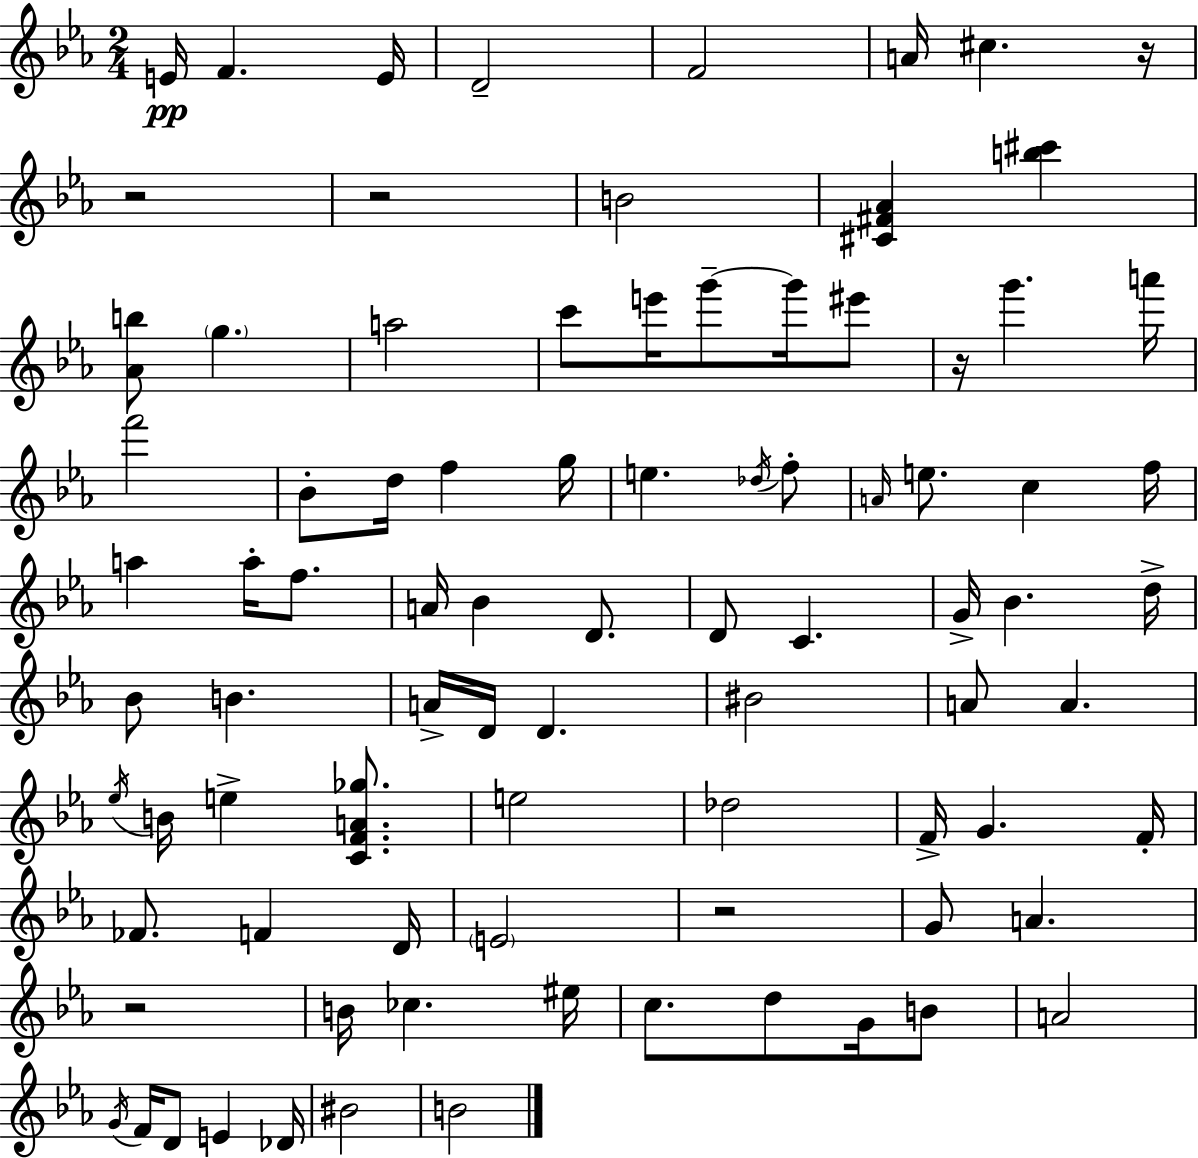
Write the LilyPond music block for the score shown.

{
  \clef treble
  \numericTimeSignature
  \time 2/4
  \key c \minor
  e'16\pp f'4. e'16 | d'2-- | f'2 | a'16 cis''4. r16 | \break r2 | r2 | b'2 | <cis' fis' aes'>4 <b'' cis'''>4 | \break <aes' b''>8 \parenthesize g''4. | a''2 | c'''8 e'''16 g'''8--~ g'''16 eis'''8 | r16 g'''4. a'''16 | \break f'''2 | bes'8-. d''16 f''4 g''16 | e''4. \acciaccatura { des''16 } f''8-. | \grace { a'16 } e''8. c''4 f''16 | \break a''4 a''16-. f''8. | a'16 bes'4 d'8. | d'8 c'4. | g'16-> bes'4. d''16-> | \break bes'8 b'4. | a'16-> d'16 d'4. | bis'2 | a'8 a'4. | \break \acciaccatura { ees''16 } b'16 e''4-> <c' f' a' ges''>8. | e''2 | des''2 | f'16-> g'4. f'16-. | \break fes'8. f'4 d'16 | \parenthesize e'2 | r2 | g'8 a'4. | \break r2 | b'16 ces''4. eis''16 | c''8. d''8 g'16 b'8 | a'2 | \break \acciaccatura { g'16 } f'16 d'8 e'4 des'16 | bis'2 | b'2 | \bar "|."
}